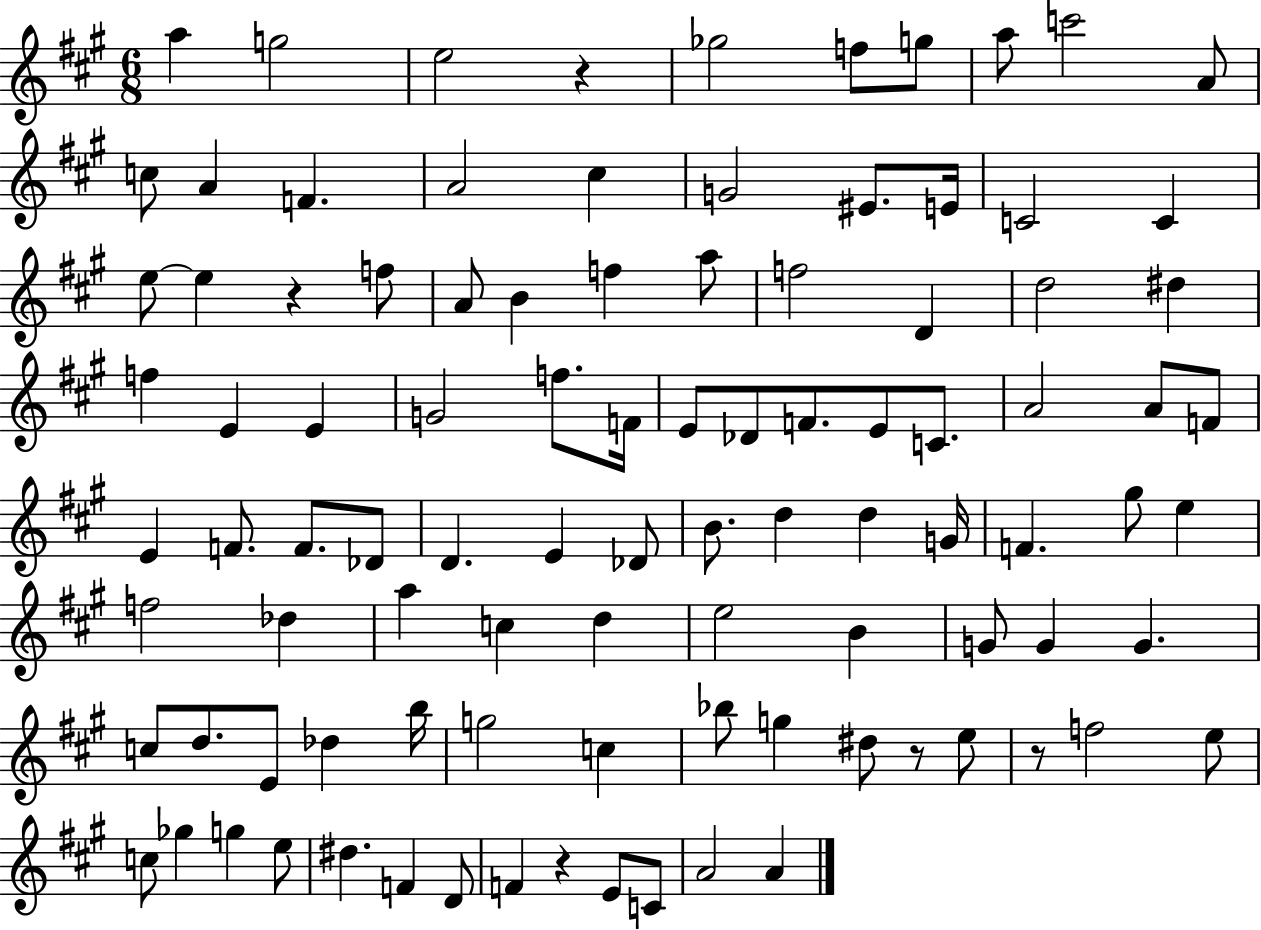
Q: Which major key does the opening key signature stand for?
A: A major